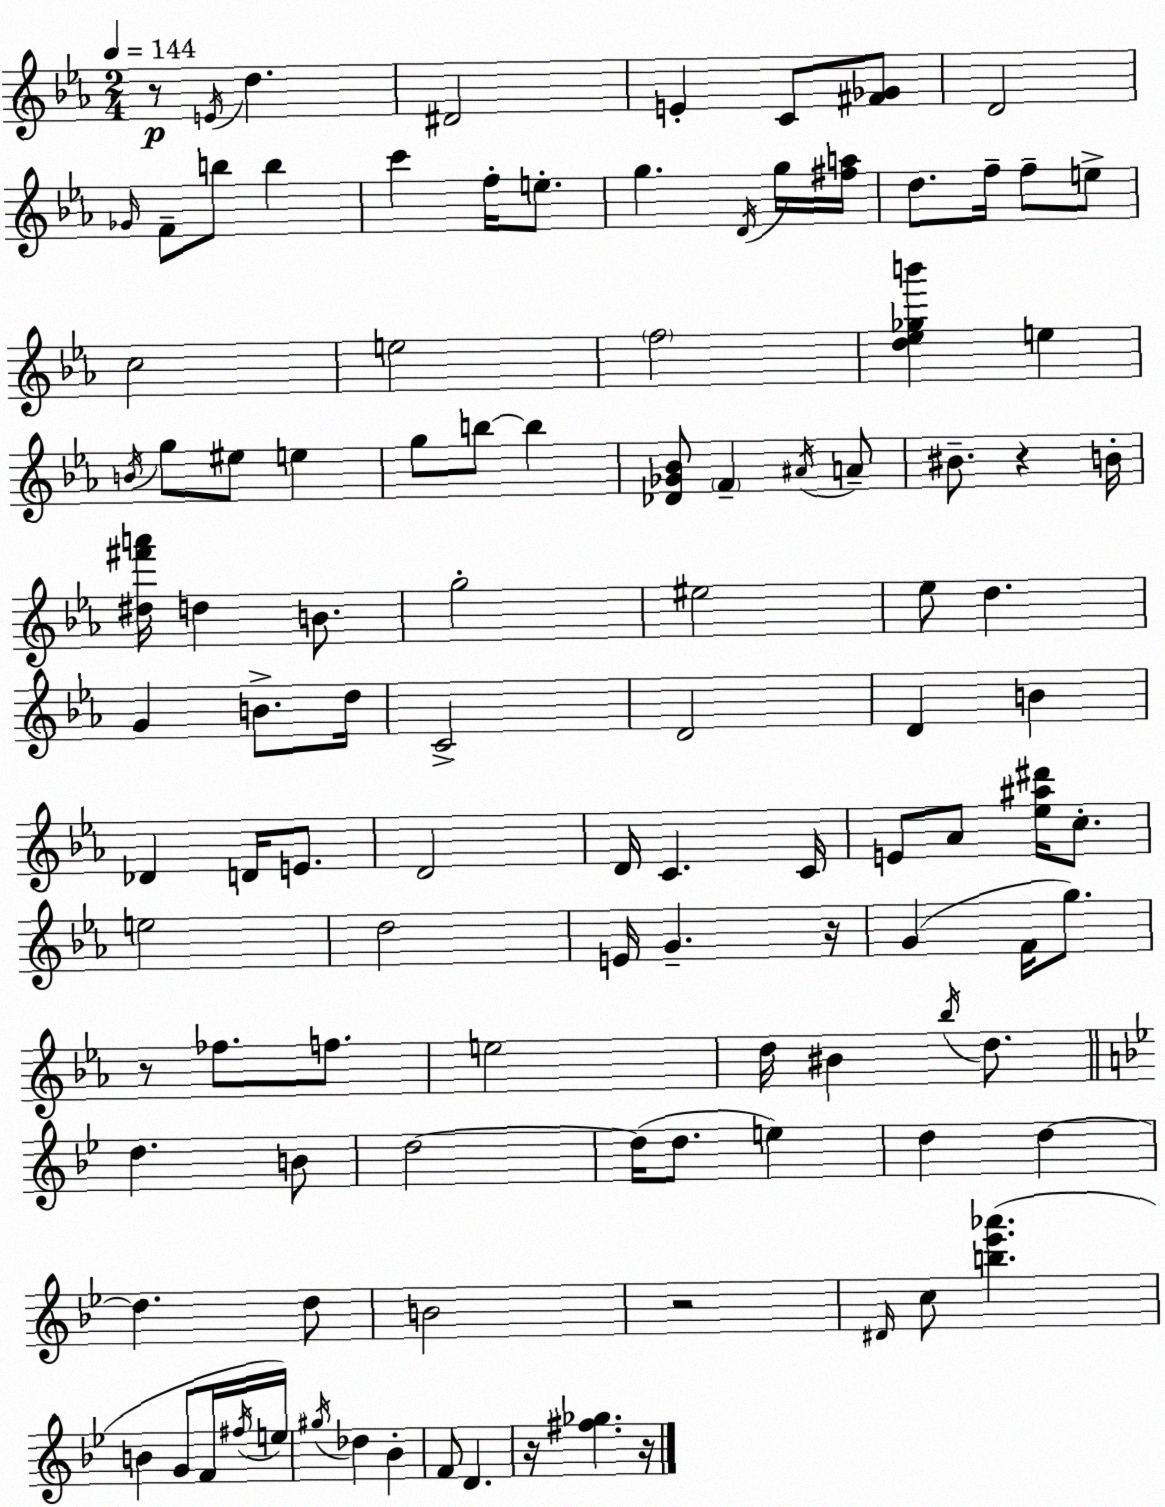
X:1
T:
M:2/4
L:1/8
Q:1/4=144
K:Eb
!p!z {/=E/2} d3 | ^D4 | .=E2 C [^F_G] | D4 |
{_G/2} !tenuto!F =b =b2 | c'2 .f/2 .=e3/2 | g3 {/D/2} g/2 [^f=a]/2 | d3/2 !tenuto!f/2 !tenuto!f !accent!=e |
c4 | =e4 | f4 | [de_g=b']2 =e2 |
{/=B/2} g ^e =e2 | g =b- =b2 | [_D_GB] !tenuto!F2 {/^A/2} !tenuto!=A | !tenuto!^B3/2 z2 .=B/2 |
[^d^f'=a']/2 =d2 =B3/2 | .g4 | ^e4 | e d3 |
G2 !accent!=B3/2 d/2 | !accent!C4 | D4 | D2 =B2 |
_D2 =D/2 =E3/2 | D4 | D/2 C3 C/2 | =E A [_e^a^d']/2 .c3/2 |
=e4 | d4 | =E/2 !tenuto!G3 z/2 | (G2 F/2 g3/2) |
z _f3/2 =f3/2 | =e4 | d/2 ^B2 {/_b/2} d3/2 ||
K:Bb
d3 =B | d4- | (d/2 d3/2 =e2) | d2 d2- |
d3 d | =B4 | z4 | {^D/2} c ([=be'_a']3 |
=B2 G F/2 {/^f/2} =e/2) | {/^g/2} _d2 .B2 | F D3 | z/2 [^f_g]3 z/2 |]